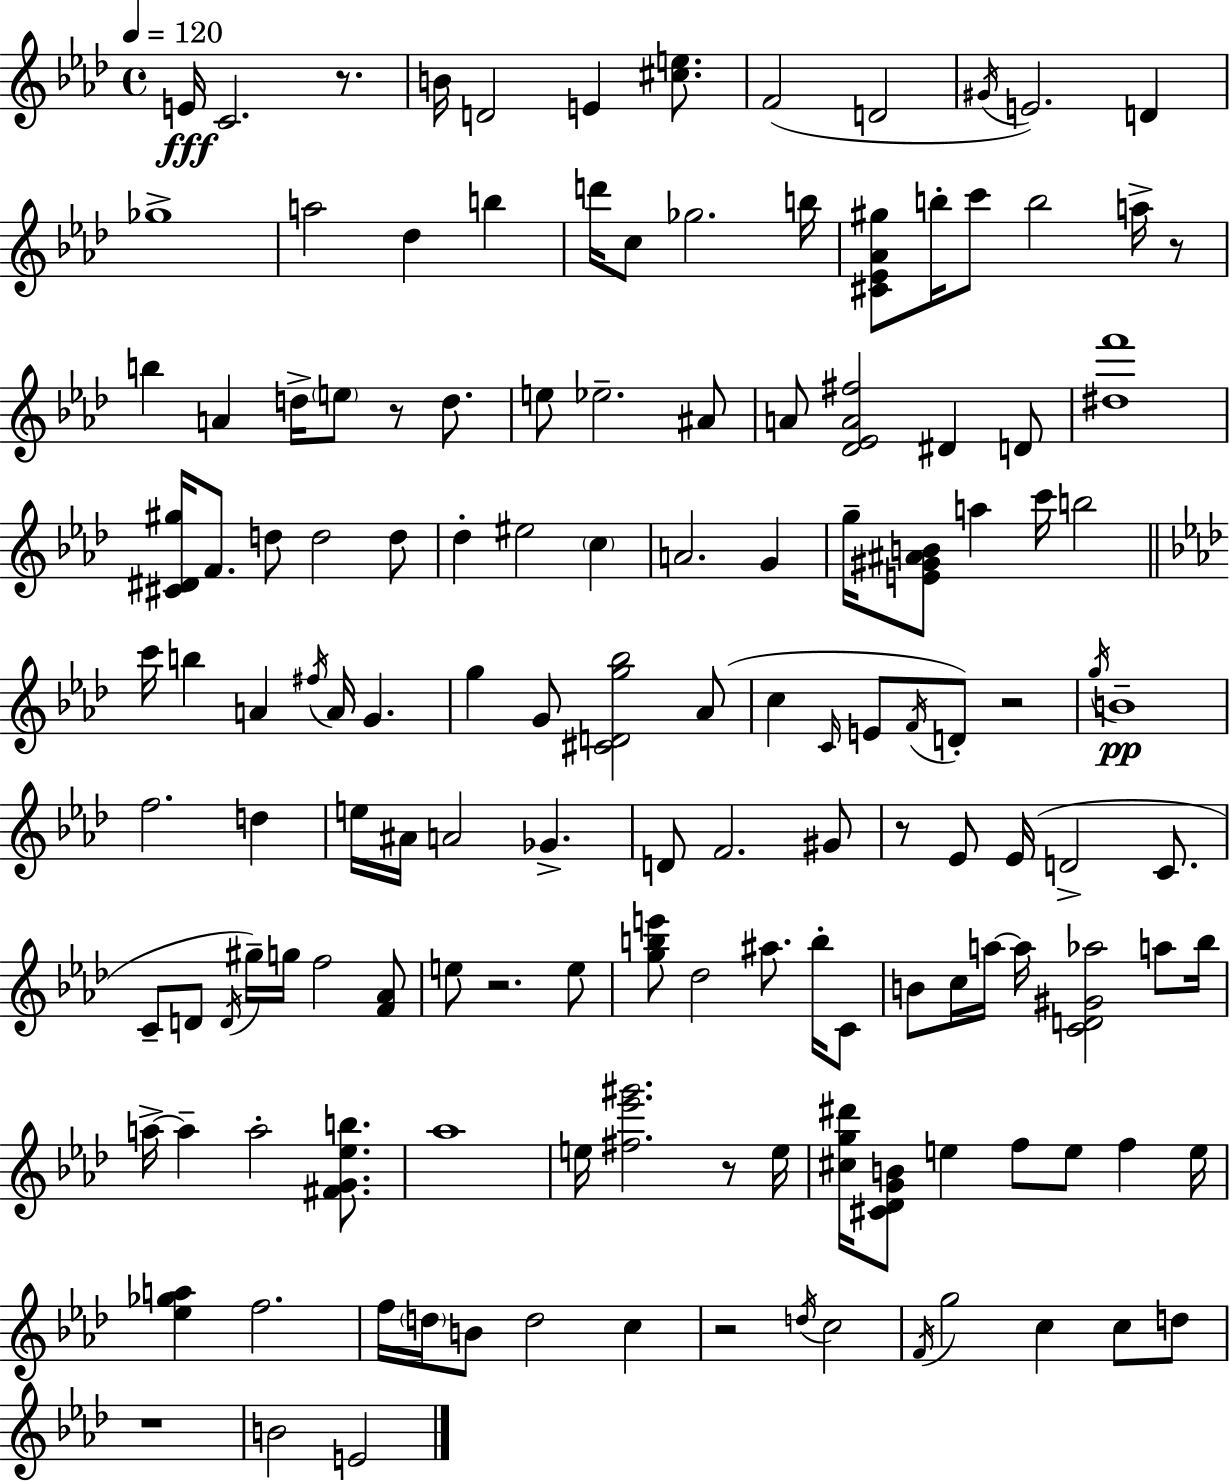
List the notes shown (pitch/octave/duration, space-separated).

E4/s C4/h. R/e. B4/s D4/h E4/q [C#5,E5]/e. F4/h D4/h {G#4/s} E4/h. D4/q Gb5/w A5/h Db5/q B5/q D6/s C5/e Gb5/h. B5/s [C#4,Eb4,Ab4,G#5]/e B5/s C6/e B5/h A5/s R/e B5/q A4/q D5/s E5/e R/e D5/e. E5/e Eb5/h. A#4/e A4/e [Db4,Eb4,A4,F#5]/h D#4/q D4/e [D#5,F6]/w [C#4,D#4,G#5]/s F4/e. D5/e D5/h D5/e Db5/q E#5/h C5/q A4/h. G4/q G5/s [E4,G#4,A#4,B4]/e A5/q C6/s B5/h C6/s B5/q A4/q {F#5/s} A4/s G4/q. G5/q G4/e [C#4,D4,G5,Bb5]/h Ab4/e C5/q {C4/s} E4/e {F4/s} D4/e R/h {G5/s} B4/w F5/h. D5/q E5/s A#4/s A4/h Gb4/q. D4/e F4/h. G#4/e R/e Eb4/e Eb4/s D4/h C4/e. C4/e D4/e {D4/s} G#5/s G5/s F5/h [F4,Ab4]/e E5/e R/h. E5/e [G5,B5,E6]/e Db5/h A#5/e. B5/s C4/e B4/e C5/s A5/s A5/s [C4,D4,G#4,Ab5]/h A5/e Bb5/s A5/s A5/q A5/h [F#4,G4,Eb5,B5]/e. Ab5/w E5/s [F#5,Eb6,G#6]/h. R/e E5/s [C#5,G5,D#6]/s [C#4,Db4,G4,B4]/e E5/q F5/e E5/e F5/q E5/s [Eb5,Gb5,A5]/q F5/h. F5/s D5/s B4/e D5/h C5/q R/h {D5/s} C5/h {F4/s} G5/h C5/q C5/e D5/e R/w B4/h E4/h